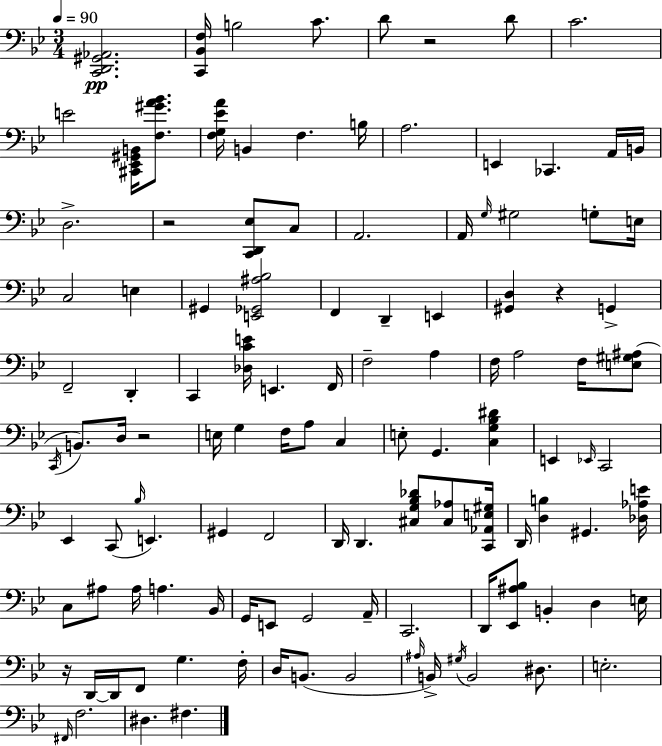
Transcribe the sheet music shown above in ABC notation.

X:1
T:
M:3/4
L:1/8
Q:1/4=90
K:Bb clef=bass
!pp![C,,D,,^G,,_A,,]6 | [C,,B,,F,]/2 =B,4 C3/2 | D z4 D | C6 |
=E4 [^C,,_E,,^G,,=B,,]/2 [F,^GA_B]3/2 | [F,G,EA]/2 =B,,2 F,3 =B,/2 | A,6 | =E,,2 _C,,3 A,,/2 =B,,/2 |
!accent!D,6 | z4 [C,,D,,E,] C, | A,,6 | A,,/2 {G,/2} ^G,4 .=G, =E,/2 |
C,4 =E,2 | ^G,,2 [=E,,_G,,^A,B,]4 | F,,2 !tenuto!D,,2 =E,,2 | [^G,,D,]2 z2 !accent!=G,,2 |
!tenuto!F,,4 .D,,2 | C,,2 [_D,C=E]/2 =E,,3 F,,/2 | !tenuto!F,4 A,2 | F,/2 A,4 F,/2 ([=E,^G,^A,] |
{/C,,/2} =B,,3/2) D,/2 z4 | =E,/2 G,2 F,/2 A, C,2 | .=E, G,,3 [C,G,B,^D]2 | =E,,2 {_E,,/2} C,,4 |
E,,2 (C,, {B,/2} =E,,3) | ^G,,2 F,,4 | D,,/2 D,,3 [^C,G,B,_D] [^C,_A,] [=C,,_A,,=E,^G,]/2 | D,,/2 [D,=B,]2 ^G,,3 [_D,_A,=E]/2 |
C, ^A, ^A,/2 =A,3 B,,/2 | G,,/2 =E,, G,,4 !tenuto!A,,/2 | C,,6 | D,,/2 [E,,^A,B,] .=B,,2 D,2 =E,/2 |
z/2 D,,/2- D,,/2 F,, G,3 .F,/2 | D,/2 (=B,,3/2 =B,,4 | {^A,/2} !accent!=B,,/2) {/^G,/2} =B,,4 ^D,3/2 | .=E,6 |
{^F,,/2} =F,6 | ^D,3 ^F,3 |]